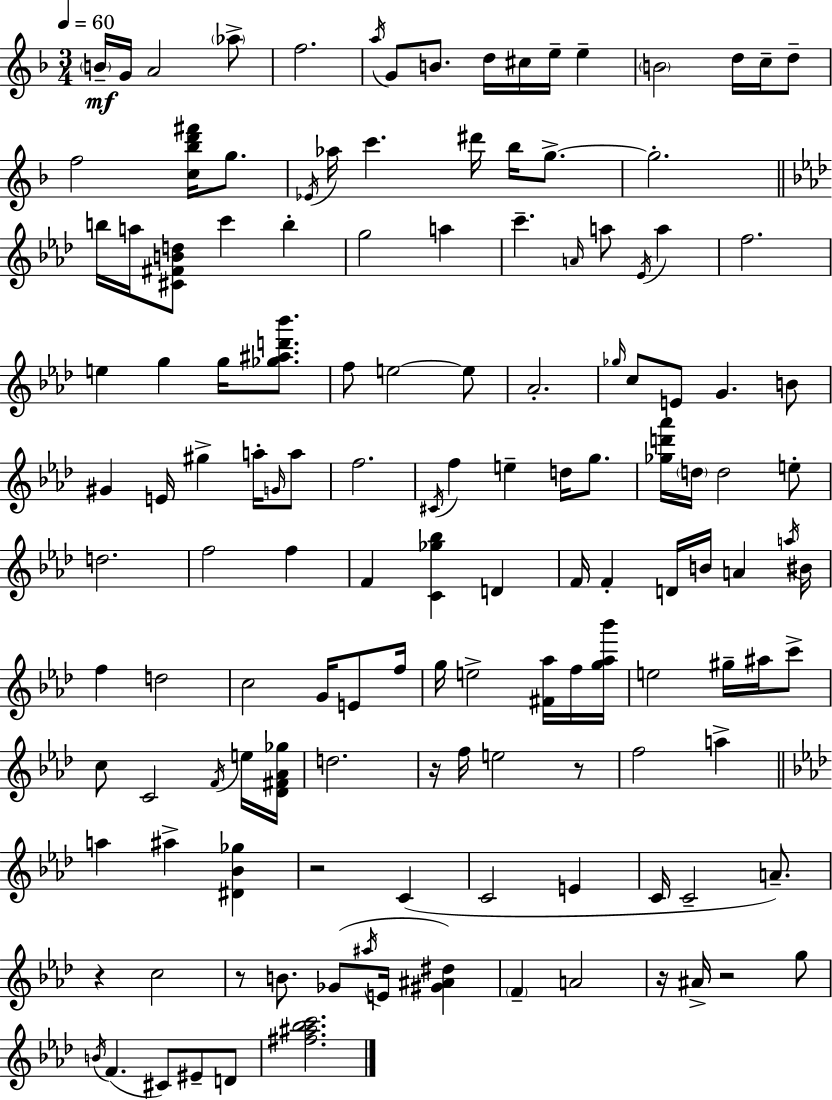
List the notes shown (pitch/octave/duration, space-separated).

B4/s G4/s A4/h Ab5/e F5/h. {A5/s} G4/e B4/e. D5/s C#5/s E5/s E5/q B4/h D5/s C5/s D5/e F5/h [C5,Bb5,D6,F#6]/s G5/e. {Eb4/s} Ab5/s C6/q. D#6/s Bb5/s G5/e. G5/h. B5/s A5/s [C#4,F#4,B4,D5]/e C6/q B5/q G5/h A5/q C6/q. {A4/s} A5/e {Eb4/s} A5/q F5/h. E5/q G5/q G5/s [Gb5,A#5,D6,Bb6]/e. F5/e E5/h E5/e Ab4/h. {Gb5/s} C5/e E4/e G4/q. B4/e G#4/q E4/s G#5/q A5/s {G4/s} A5/e F5/h. {C#4/s} F5/q E5/q D5/s G5/e. [Gb5,D6,Ab6]/s D5/s D5/h E5/e D5/h. F5/h F5/q F4/q [C4,Gb5,Bb5]/q D4/q F4/s F4/q D4/s B4/s A4/q {A5/s} B#4/s F5/q D5/h C5/h G4/s E4/e F5/s G5/s E5/h [F#4,Ab5]/s F5/s [G5,Ab5,Bb6]/s E5/h G#5/s A#5/s C6/e C5/e C4/h {F4/s} E5/s [Db4,F#4,Ab4,Gb5]/s D5/h. R/s F5/s E5/h R/e F5/h A5/q A5/q A#5/q [D#4,Bb4,Gb5]/q R/h C4/q C4/h E4/q C4/s C4/h A4/e. R/q C5/h R/e B4/e. Gb4/e {A#5/s} E4/s [G#4,A#4,D#5]/q F4/q A4/h R/s A#4/s R/h G5/e {B4/s} F4/q. C#4/e E#4/e D4/e [F#5,A#5,Bb5,C6]/h.